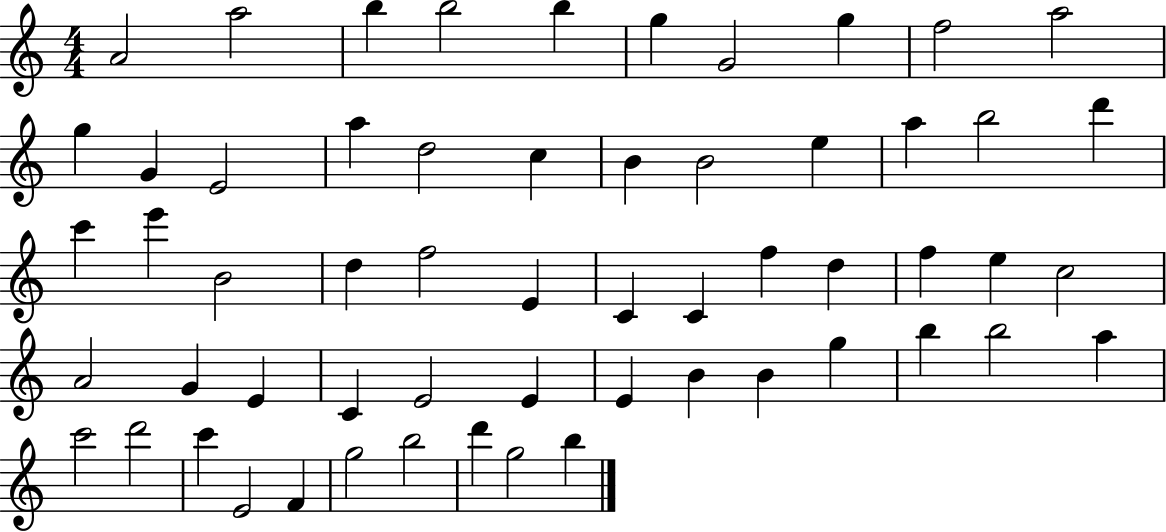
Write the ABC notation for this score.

X:1
T:
M:4/4
L:1/8
K:C
A4 a4 | b2 b4 b2 | g2 G4 g2 | f4 a4 |
g2 G2 E4 | a2 d4 c2 | B2 B4 e2 | a2 b4 d'2 |
c'2 e'2 B4 | d2 f4 E2 | C2 C2 f2 d2 | f2 e2 c4 |
A4 G2 E2 | C2 E4 E2 | E2 B2 B2 g2 | b2 b4 a2 |
c'4 d'4 | c'2 E4 F2 | g4 b4 | d'2 g4 b2 |]